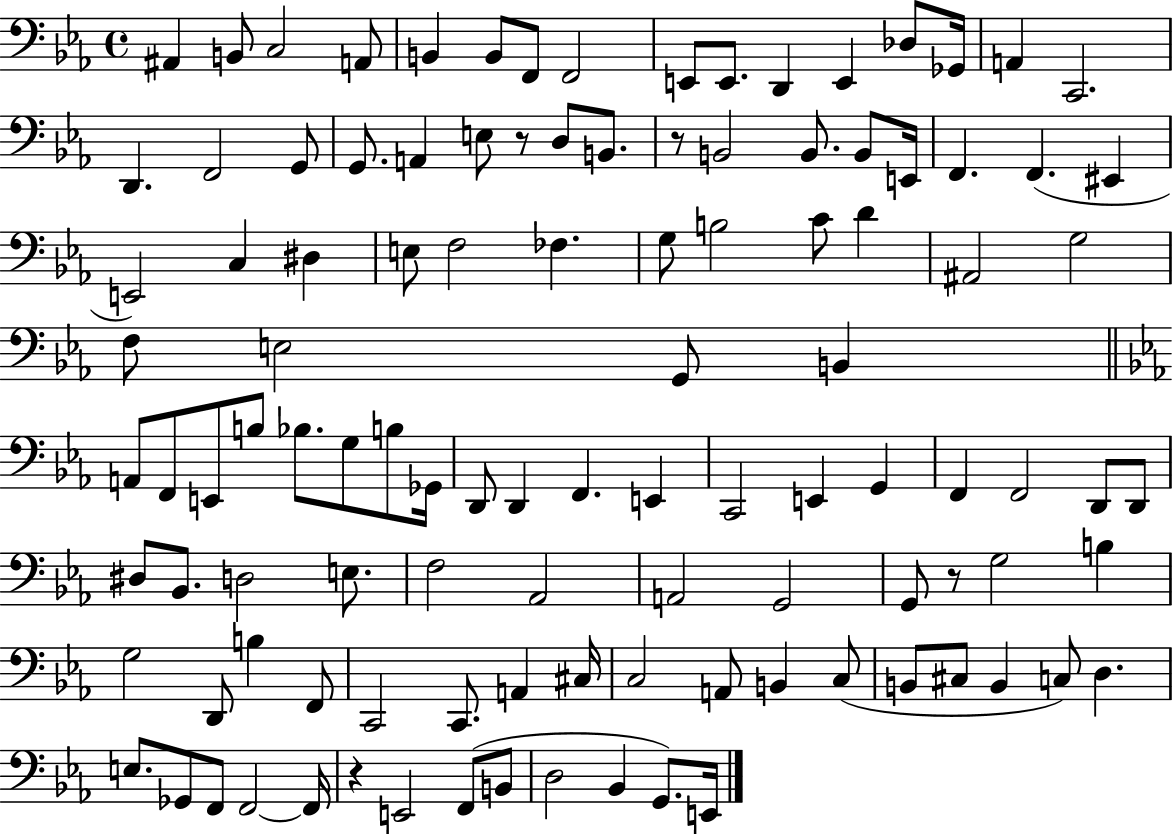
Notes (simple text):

A#2/q B2/e C3/h A2/e B2/q B2/e F2/e F2/h E2/e E2/e. D2/q E2/q Db3/e Gb2/s A2/q C2/h. D2/q. F2/h G2/e G2/e. A2/q E3/e R/e D3/e B2/e. R/e B2/h B2/e. B2/e E2/s F2/q. F2/q. E#2/q E2/h C3/q D#3/q E3/e F3/h Fb3/q. G3/e B3/h C4/e D4/q A#2/h G3/h F3/e E3/h G2/e B2/q A2/e F2/e E2/e B3/e Bb3/e. G3/e B3/e Gb2/s D2/e D2/q F2/q. E2/q C2/h E2/q G2/q F2/q F2/h D2/e D2/e D#3/e Bb2/e. D3/h E3/e. F3/h Ab2/h A2/h G2/h G2/e R/e G3/h B3/q G3/h D2/e B3/q F2/e C2/h C2/e. A2/q C#3/s C3/h A2/e B2/q C3/e B2/e C#3/e B2/q C3/e D3/q. E3/e. Gb2/e F2/e F2/h F2/s R/q E2/h F2/e B2/e D3/h Bb2/q G2/e. E2/s